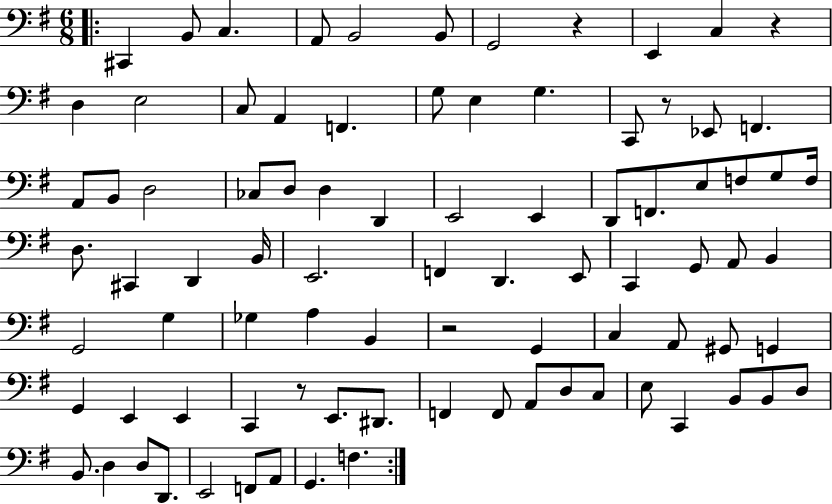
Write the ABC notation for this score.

X:1
T:
M:6/8
L:1/8
K:G clef=bass
|: ^C,,2 B,, =C,3 | A,, B,,4 B,, | G,,4 z2 | E,,2 C,2 z2 |
D,2 E,4 | C, A,,2 =F,,3 | G, E,2 G,3 | C,, z _E,, =F,,3 |
A,, B,, D,4 | _C, D, D,2 D,,2 | E,,4 E,,2 | D,, =F,,3/2 E, =F, G, =F,/2 |
D,3/2 ^C,,2 D,,2 B,,/2 | E,,6 | =F,,2 D,,3 E,, | C,,2 G,, A,, B,,2 |
G,,4 G,2 | _G,2 A,2 B,,2 | z4 G,,2 | C,2 A,, ^G,, =G,,2 |
G,,2 E,,2 E,,2 | C,,2 z E,,3/2 ^D,,3/2 | =F,,2 =F,, A,, D, C, | E, C,,2 B,, B,, D, |
B,,3/2 D,2 D, D,,3/2 | E,,4 =F,, A,, | G,,3 =F,3 :|